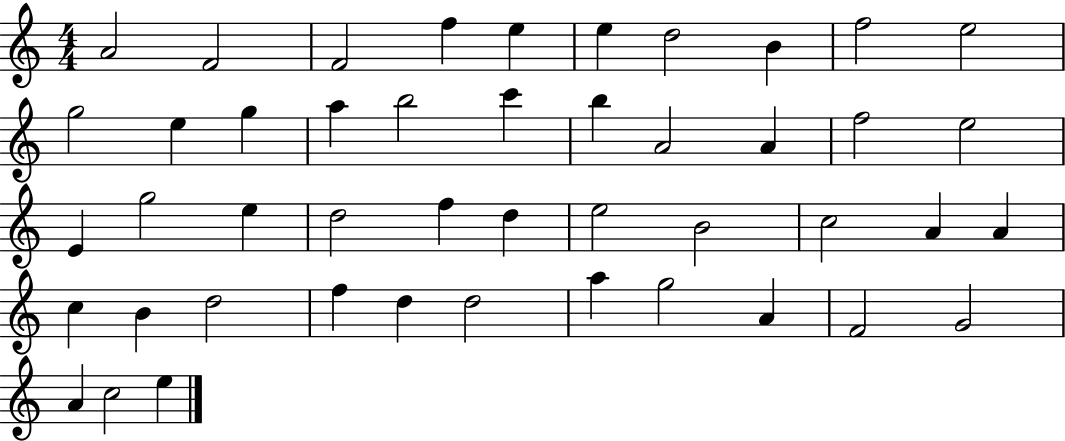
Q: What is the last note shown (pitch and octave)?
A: E5